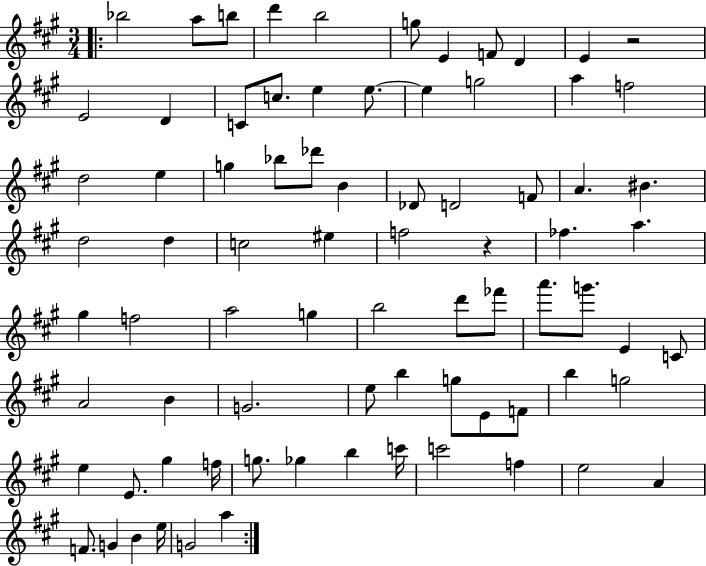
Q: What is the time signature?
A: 3/4